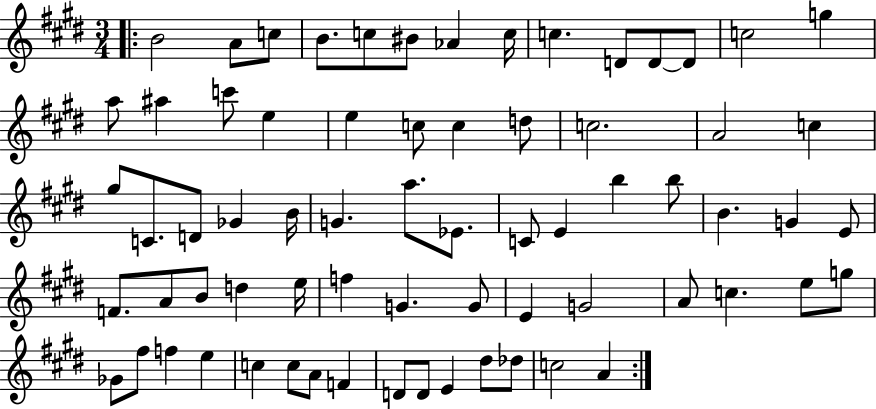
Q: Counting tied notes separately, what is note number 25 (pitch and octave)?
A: C5